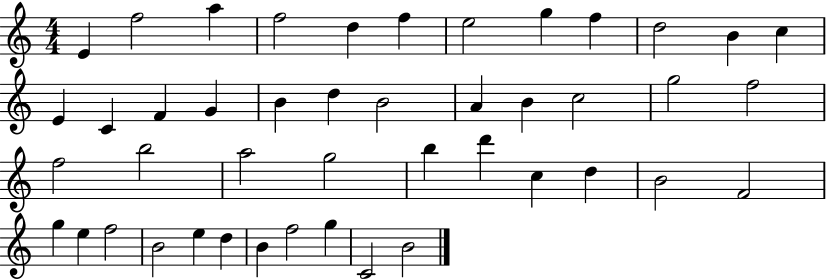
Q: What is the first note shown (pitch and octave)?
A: E4